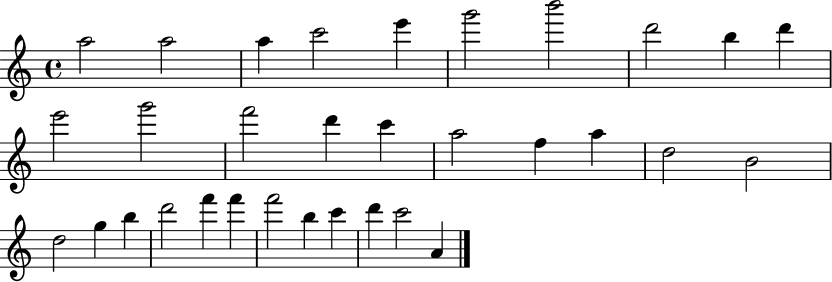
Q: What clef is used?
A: treble